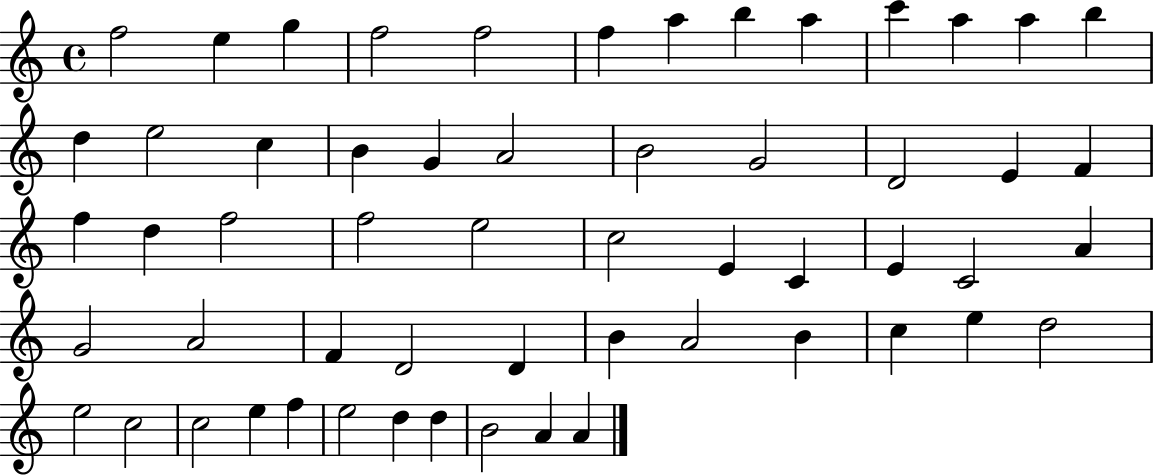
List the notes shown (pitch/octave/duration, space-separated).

F5/h E5/q G5/q F5/h F5/h F5/q A5/q B5/q A5/q C6/q A5/q A5/q B5/q D5/q E5/h C5/q B4/q G4/q A4/h B4/h G4/h D4/h E4/q F4/q F5/q D5/q F5/h F5/h E5/h C5/h E4/q C4/q E4/q C4/h A4/q G4/h A4/h F4/q D4/h D4/q B4/q A4/h B4/q C5/q E5/q D5/h E5/h C5/h C5/h E5/q F5/q E5/h D5/q D5/q B4/h A4/q A4/q